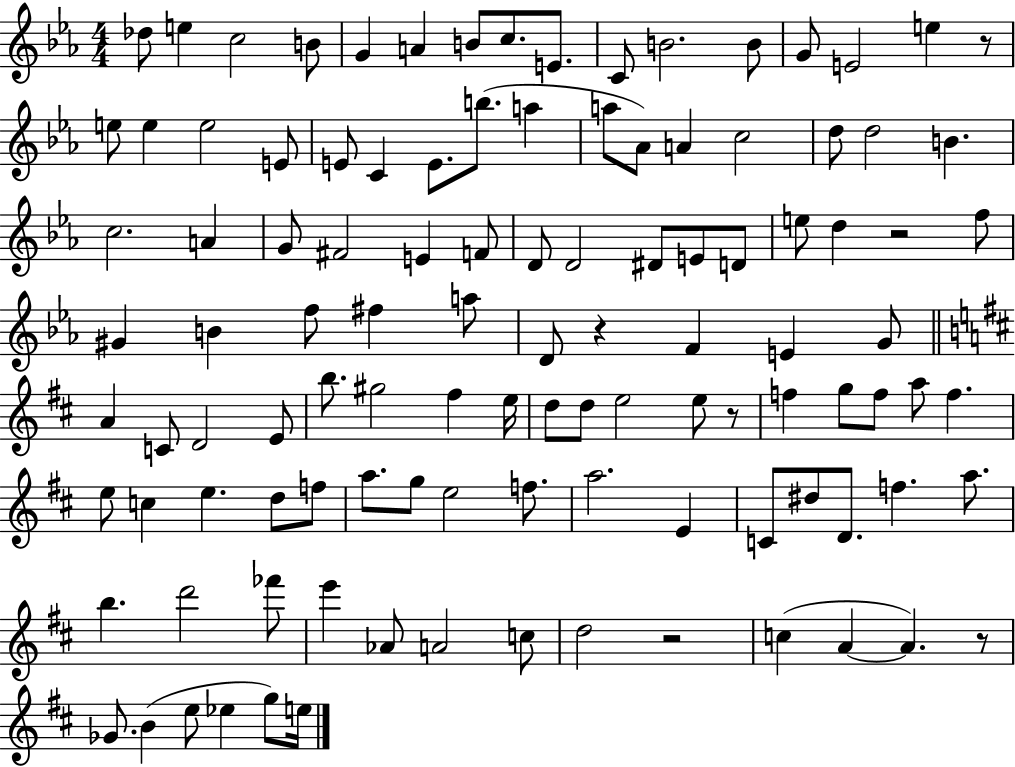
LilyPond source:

{
  \clef treble
  \numericTimeSignature
  \time 4/4
  \key ees \major
  des''8 e''4 c''2 b'8 | g'4 a'4 b'8 c''8. e'8. | c'8 b'2. b'8 | g'8 e'2 e''4 r8 | \break e''8 e''4 e''2 e'8 | e'8 c'4 e'8. b''8.( a''4 | a''8 aes'8) a'4 c''2 | d''8 d''2 b'4. | \break c''2. a'4 | g'8 fis'2 e'4 f'8 | d'8 d'2 dis'8 e'8 d'8 | e''8 d''4 r2 f''8 | \break gis'4 b'4 f''8 fis''4 a''8 | d'8 r4 f'4 e'4 g'8 | \bar "||" \break \key d \major a'4 c'8 d'2 e'8 | b''8. gis''2 fis''4 e''16 | d''8 d''8 e''2 e''8 r8 | f''4 g''8 f''8 a''8 f''4. | \break e''8 c''4 e''4. d''8 f''8 | a''8. g''8 e''2 f''8. | a''2. e'4 | c'8 dis''8 d'8. f''4. a''8. | \break b''4. d'''2 fes'''8 | e'''4 aes'8 a'2 c''8 | d''2 r2 | c''4( a'4~ a'4.) r8 | \break ges'8. b'4( e''8 ees''4 g''8) e''16 | \bar "|."
}